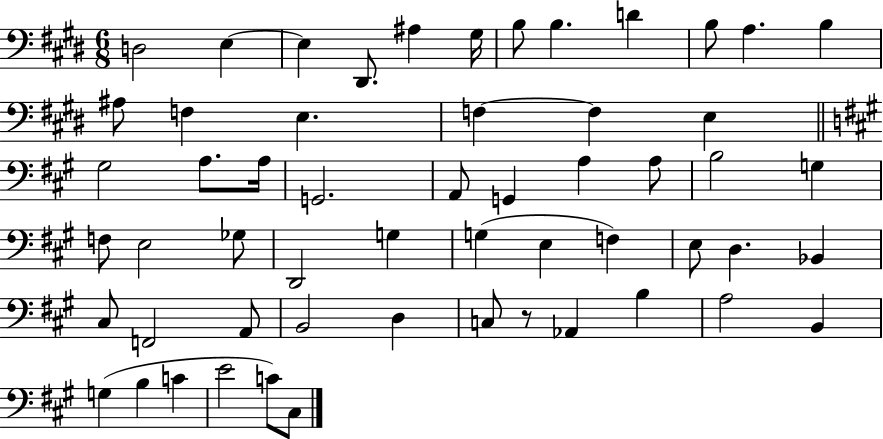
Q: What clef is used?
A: bass